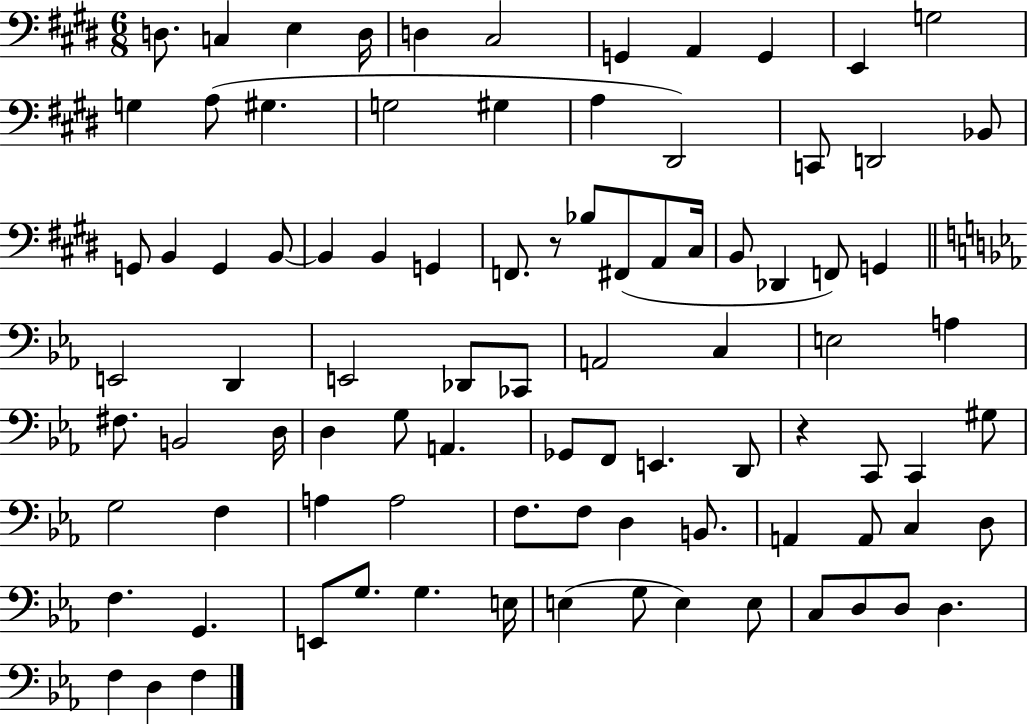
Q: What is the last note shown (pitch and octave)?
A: F3